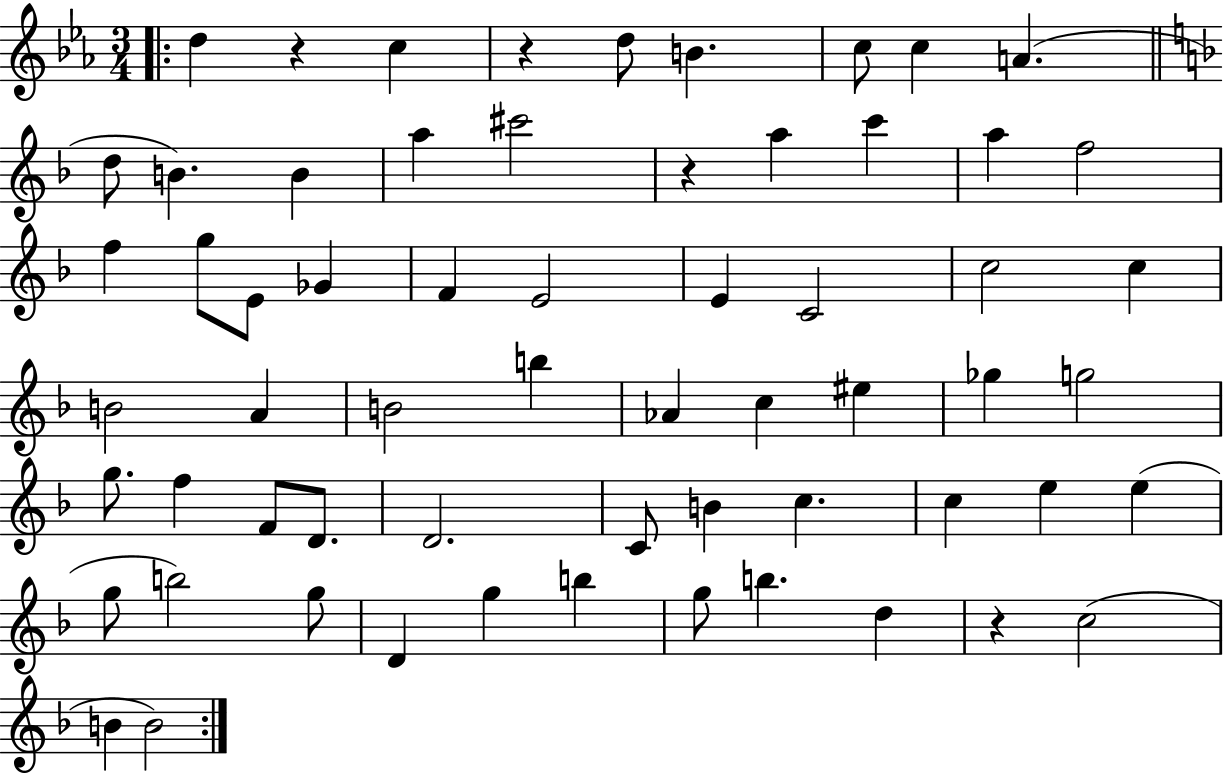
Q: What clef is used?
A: treble